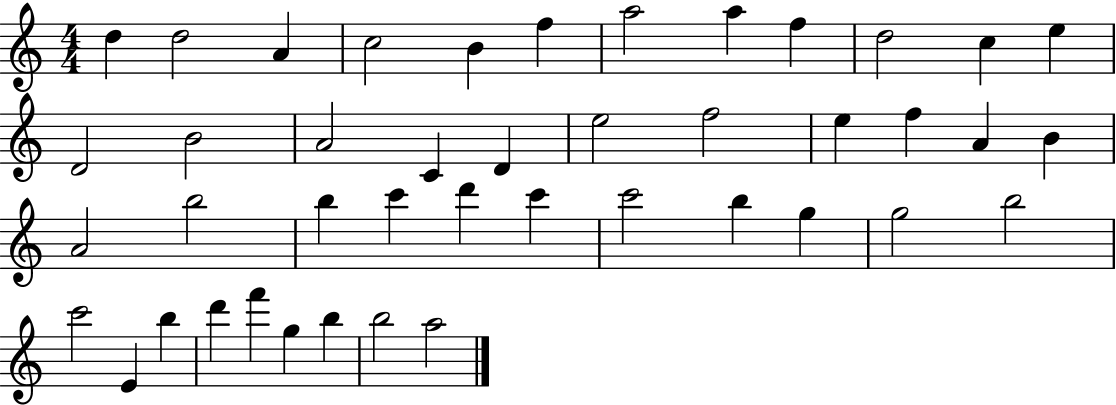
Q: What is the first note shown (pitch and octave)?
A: D5